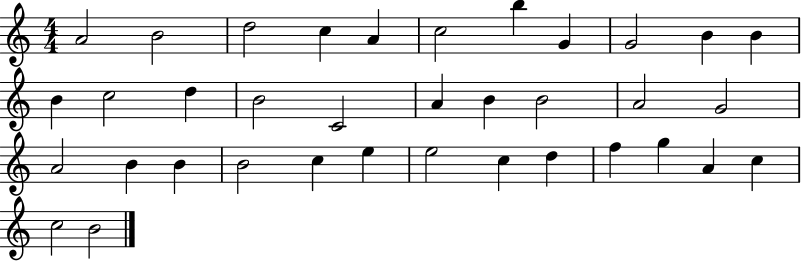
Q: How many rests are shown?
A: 0